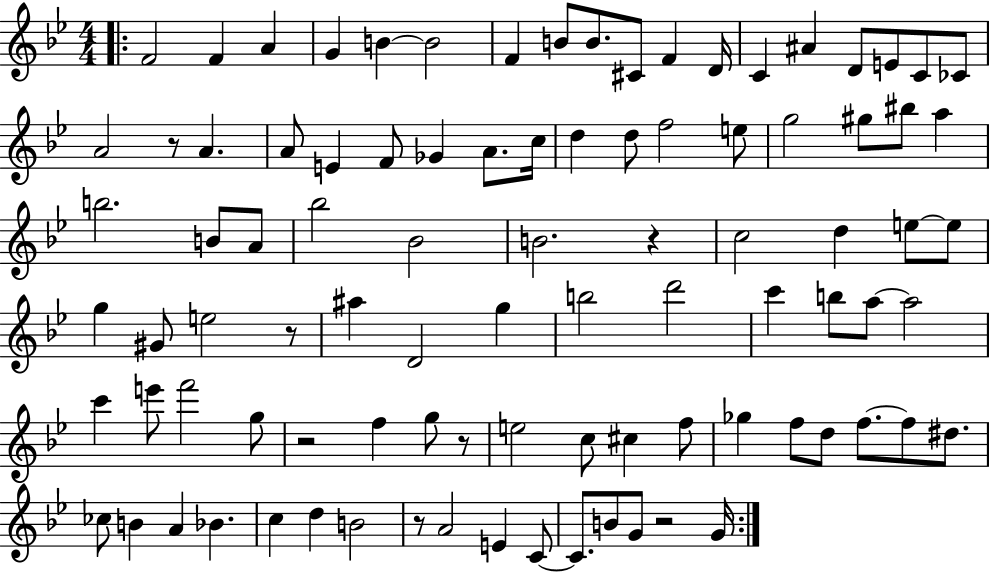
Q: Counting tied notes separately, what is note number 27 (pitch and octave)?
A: D5